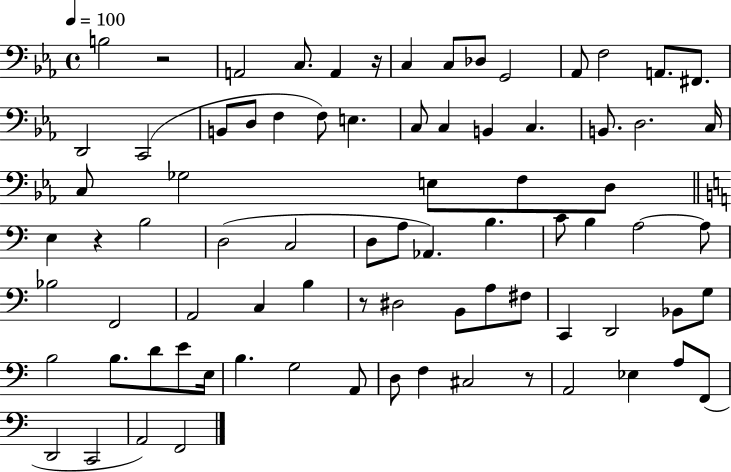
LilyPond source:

{
  \clef bass
  \time 4/4
  \defaultTimeSignature
  \key ees \major
  \tempo 4 = 100
  b2 r2 | a,2 c8. a,4 r16 | c4 c8 des8 g,2 | aes,8 f2 a,8. fis,8. | \break d,2 c,2( | b,8 d8 f4 f8) e4. | c8 c4 b,4 c4. | b,8. d2. c16 | \break c8 ges2 e8 f8 d8 | \bar "||" \break \key a \minor e4 r4 b2 | d2( c2 | d8 a8 aes,4.) b4. | c'8 b4 a2~ a8 | \break bes2 f,2 | a,2 c4 b4 | r8 dis2 b,8 a8 fis8 | c,4 d,2 bes,8 g8 | \break b2 b8. d'8 e'8 e16 | b4. g2 a,8 | d8 f4 cis2 r8 | a,2 ees4 a8 f,8( | \break d,2 c,2 | a,2) f,2 | \bar "|."
}